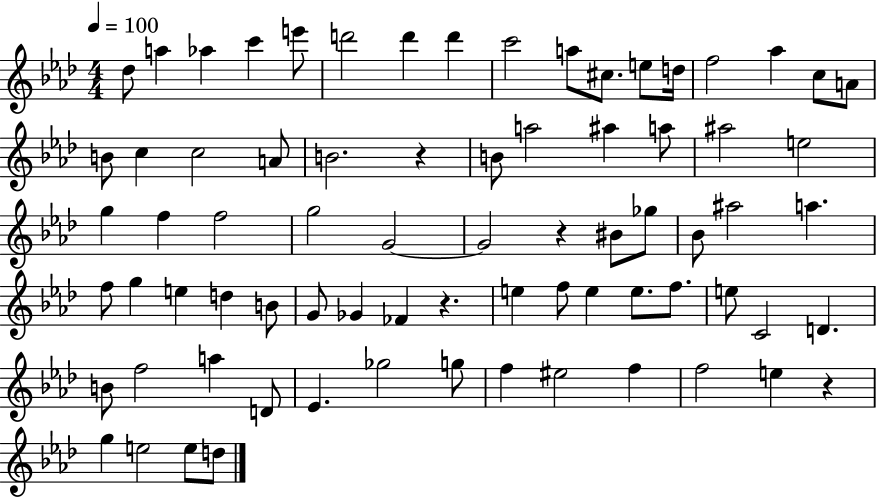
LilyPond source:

{
  \clef treble
  \numericTimeSignature
  \time 4/4
  \key aes \major
  \tempo 4 = 100
  des''8 a''4 aes''4 c'''4 e'''8 | d'''2 d'''4 d'''4 | c'''2 a''8 cis''8. e''8 d''16 | f''2 aes''4 c''8 a'8 | \break b'8 c''4 c''2 a'8 | b'2. r4 | b'8 a''2 ais''4 a''8 | ais''2 e''2 | \break g''4 f''4 f''2 | g''2 g'2~ | g'2 r4 bis'8 ges''8 | bes'8 ais''2 a''4. | \break f''8 g''4 e''4 d''4 b'8 | g'8 ges'4 fes'4 r4. | e''4 f''8 e''4 e''8. f''8. | e''8 c'2 d'4. | \break b'8 f''2 a''4 d'8 | ees'4. ges''2 g''8 | f''4 eis''2 f''4 | f''2 e''4 r4 | \break g''4 e''2 e''8 d''8 | \bar "|."
}